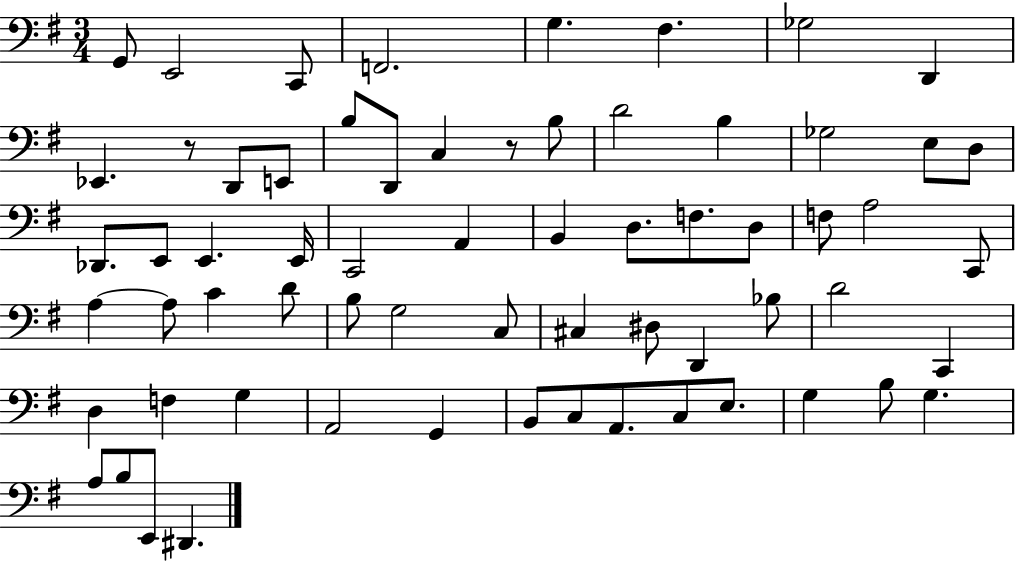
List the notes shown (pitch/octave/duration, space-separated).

G2/e E2/h C2/e F2/h. G3/q. F#3/q. Gb3/h D2/q Eb2/q. R/e D2/e E2/e B3/e D2/e C3/q R/e B3/e D4/h B3/q Gb3/h E3/e D3/e Db2/e. E2/e E2/q. E2/s C2/h A2/q B2/q D3/e. F3/e. D3/e F3/e A3/h C2/e A3/q A3/e C4/q D4/e B3/e G3/h C3/e C#3/q D#3/e D2/q Bb3/e D4/h C2/q D3/q F3/q G3/q A2/h G2/q B2/e C3/e A2/e. C3/e E3/e. G3/q B3/e G3/q. A3/e B3/e E2/e D#2/q.